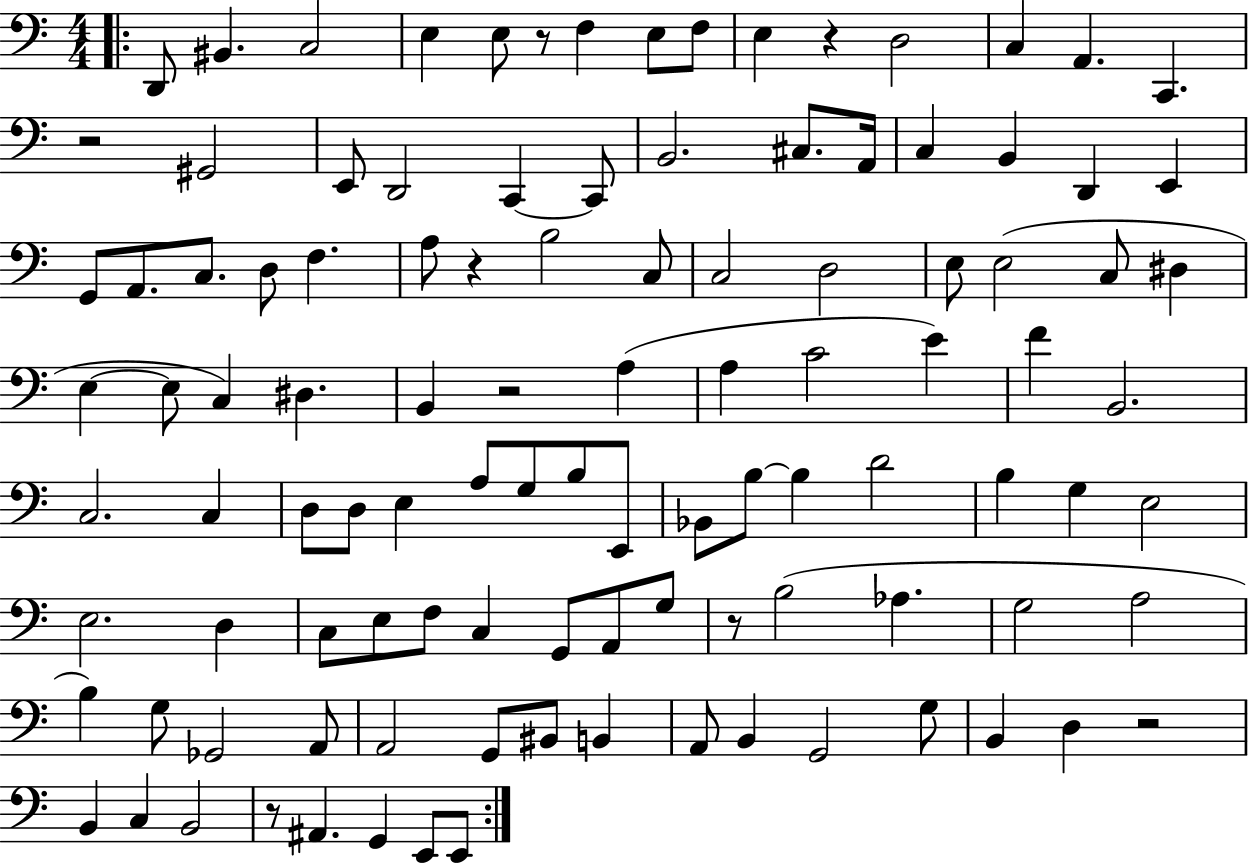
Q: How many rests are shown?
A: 8